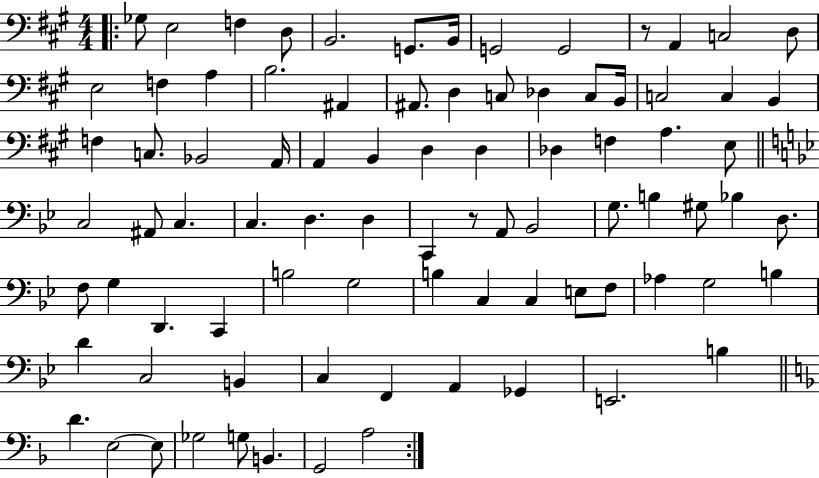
X:1
T:
M:4/4
L:1/8
K:A clef=bass
|: _G, E,4 =F,2 D, | B,,6 =G,,3/2 B,,/2 | =G,,4 =G,,4 | z A,,2 =C,4 D, |
E,4 =F,2 A,2 | B,6 ^A,,2 | ^A,,3/2 D,2 =C, _D,2 =C, B,,/2 | =C,4 =C,2 B,,2 |
=F,2 =C,3/2 _B,,4 A,,/2 | A,,2 B,,2 D,2 D,2 | _D,2 =F,2 A,3 E, ||
K:Gm clef=bass
C,4 ^A,, C,3 | C,3 D,3 D,2 | C,,2 z A,, B,,4 | G,3/2 =B,2 ^G, _B,2 D,3/2 |
F, G,2 D,,3 C,,2 | =B,4 G,4 | =B,2 C,2 C,2 =E, F, | _A,2 G,4 =B,2 |
D2 C,4 =B,,2 | C,2 F,,2 A,,2 _G,,2 | =E,,6 =B,2 ||
K:F clef=bass
D3 E,4- E, | _G,4 =G, =B,,3 | G,,4 A,4 :|